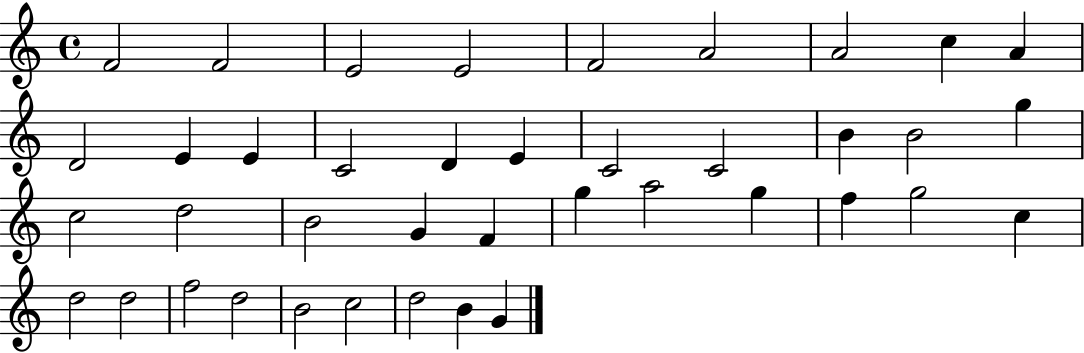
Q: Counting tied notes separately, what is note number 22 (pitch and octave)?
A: D5